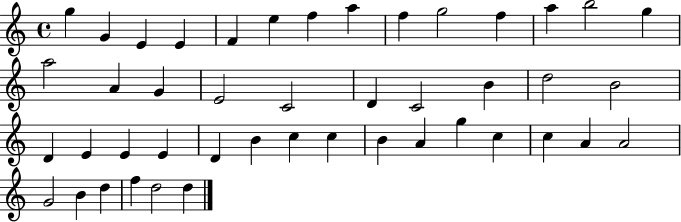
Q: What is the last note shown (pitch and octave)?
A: D5